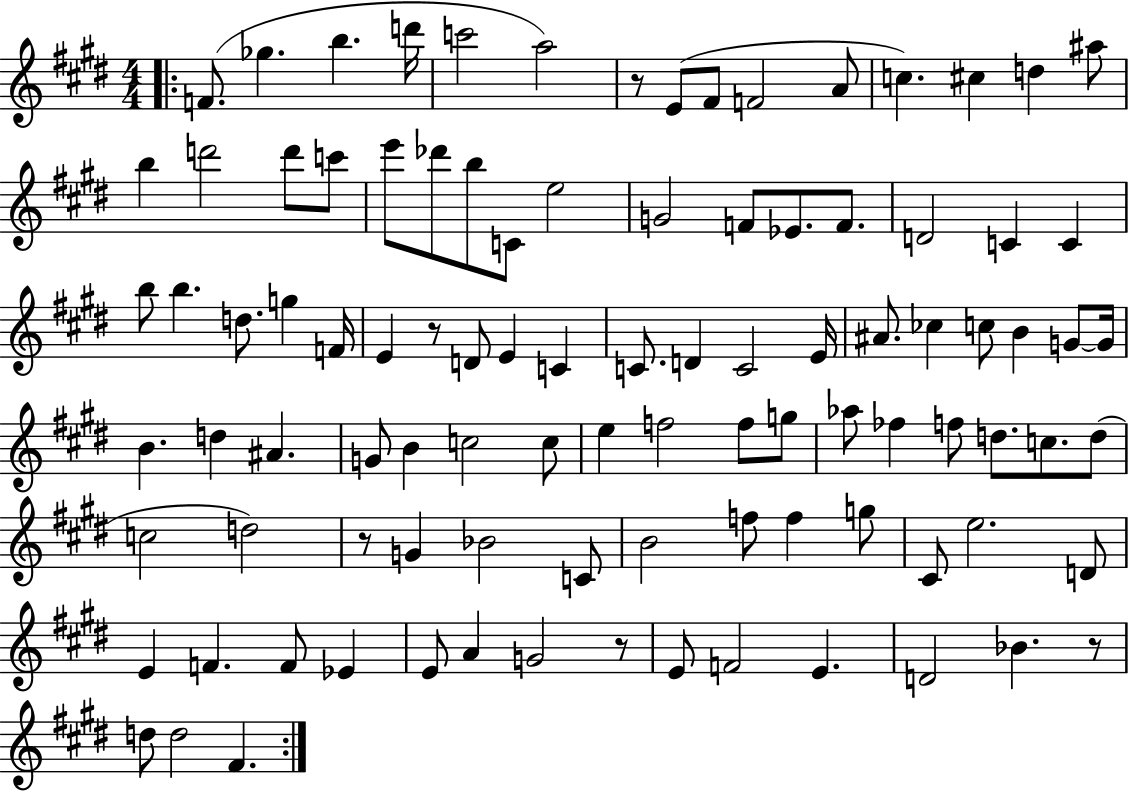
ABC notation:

X:1
T:
M:4/4
L:1/8
K:E
|: (=F3/2 _g3 b3 =d'/2 | =c'4 a4) | z (E F =F4 A | =c3) ^c2 =d2 ^a |
b2 =d'4 =d' =c' | e' _d' b =C e4 | =G4 =F _E3/2 =F3/2 | =D4 =C2 =C2 |
b b3 =d3/2 =g2 =F/2 | E2 z =D E2 =C2 | =C3/2 =D2 =C4 E/2 | ^A3/2 _c2 =c B2 =G- =G/2 |
B3 =d2 ^A3 | =G B2 =c4 =c | e2 =f4 =f =g | _a _f2 =f =d3/2 =c3/2 (=d |
=c4 =d4) | z =G2 _B4 =C | B4 =f =f2 =g | C e6 =D |
E2 =F3 =F _E2 | E A2 =G4 z | E =F4 E3 | =D4 _B3 z |
=d =d4 F3 :|